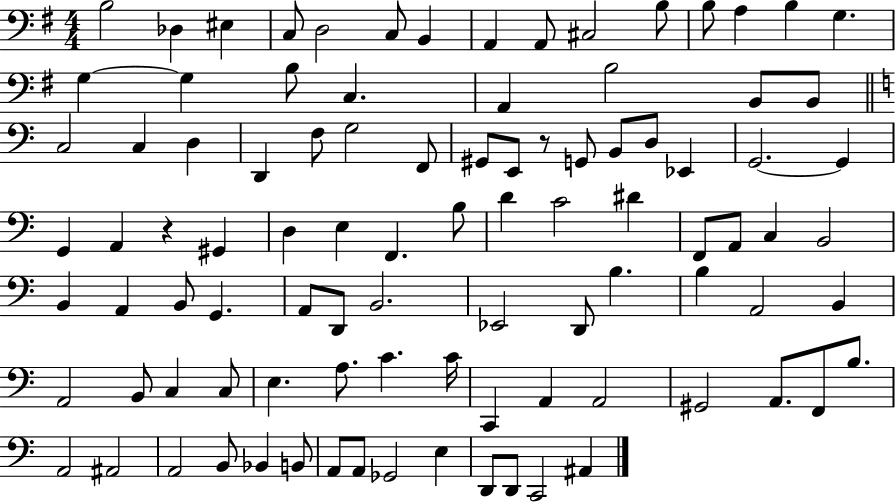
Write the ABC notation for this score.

X:1
T:
M:4/4
L:1/8
K:G clef=bass
B,4 _D,2 ^E,2 | C, D,4 C, B,,2 | A,,2 A,, ^C,4 B, | B, A,2 B,2 G,3 |
G,2- G,2 B, C,3 | A,,2 B,4 B,, B,, ||
K:C clef=bass
C,4 C,2 D,2 | D,,2 F, G,4 F,, | ^G,, E,, z =G,, B,, D, _E,,2 | G,,6- G,,2 |
G,,2 A,,2 z2 ^G,,2 | D,2 E,2 F,,3 B, | D2 C4 ^D2 | F,, A,, C,2 B,,4 |
B,,2 A,,2 B,, G,,3 | A,, D,, B,,6 | _E,,4 D,, B,3 | B,2 A,,4 B,,2 |
A,,4 B,, C,2 C, | E,3 A,3/2 C3 C/2 | C,,2 A,,2 A,,4 | ^G,,4 A,,3/2 F,, B,3/2 |
A,,4 ^A,,4 | A,,4 B,, _B,,2 =B,, | A,, A,, _G,,4 E,2 | D,, D,, C,,4 ^A,,2 |]